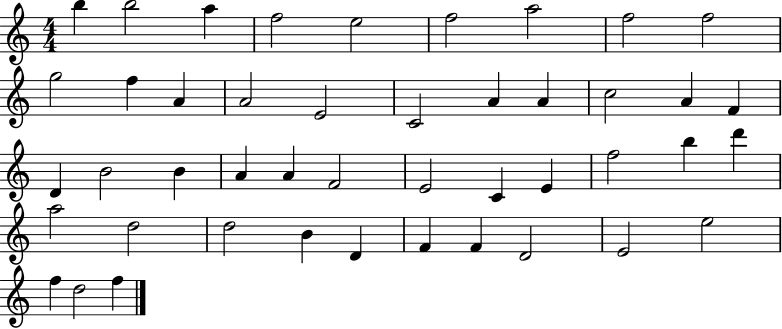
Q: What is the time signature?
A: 4/4